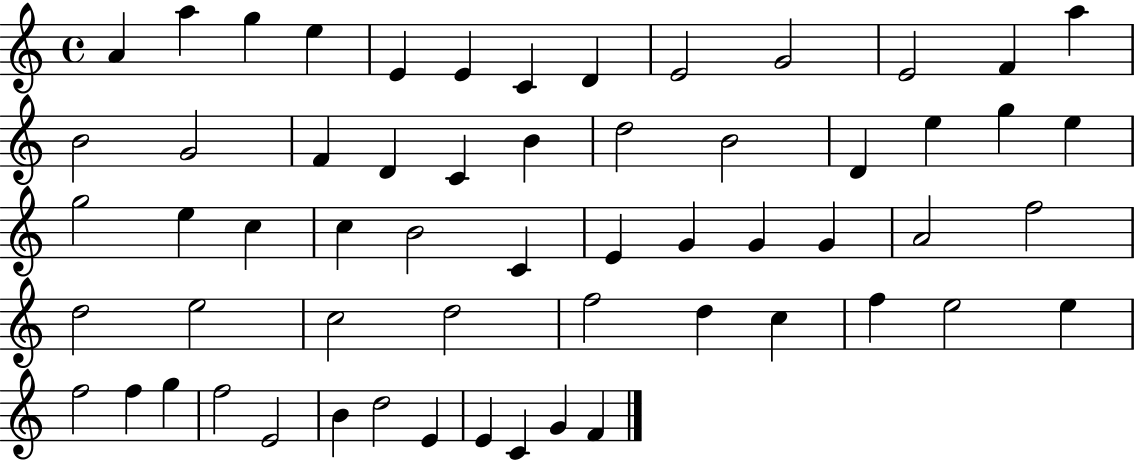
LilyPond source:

{
  \clef treble
  \time 4/4
  \defaultTimeSignature
  \key c \major
  a'4 a''4 g''4 e''4 | e'4 e'4 c'4 d'4 | e'2 g'2 | e'2 f'4 a''4 | \break b'2 g'2 | f'4 d'4 c'4 b'4 | d''2 b'2 | d'4 e''4 g''4 e''4 | \break g''2 e''4 c''4 | c''4 b'2 c'4 | e'4 g'4 g'4 g'4 | a'2 f''2 | \break d''2 e''2 | c''2 d''2 | f''2 d''4 c''4 | f''4 e''2 e''4 | \break f''2 f''4 g''4 | f''2 e'2 | b'4 d''2 e'4 | e'4 c'4 g'4 f'4 | \break \bar "|."
}